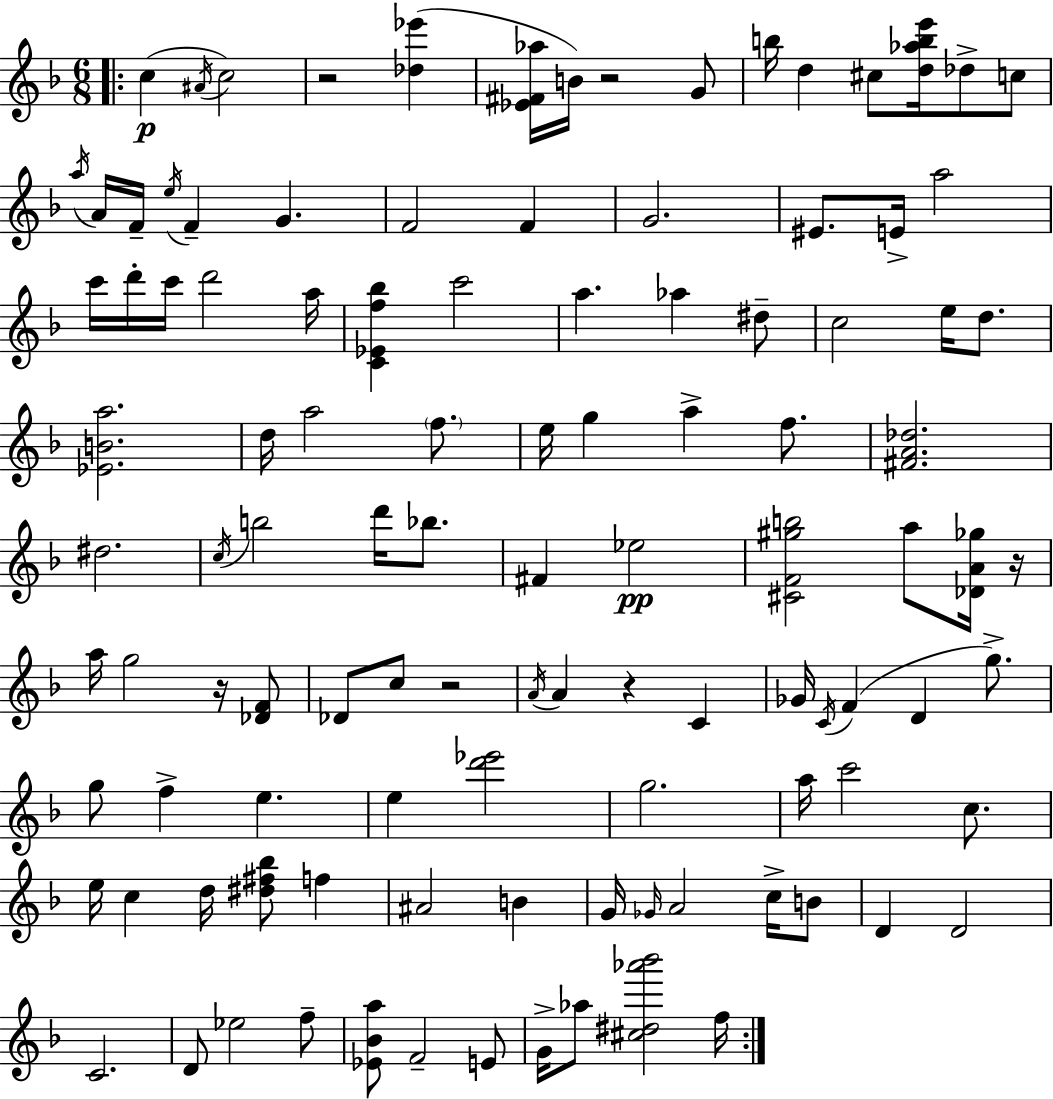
C5/q {A#4/s} C5/h R/h [Db5,Eb6]/q [Eb4,F#4,Ab5]/s B4/s R/h G4/e B5/s D5/q C#5/e [D5,Ab5,B5,E6]/s Db5/e C5/e {A5/s} A4/s F4/s {E5/s} F4/q G4/q. F4/h F4/q G4/h. E#4/e. E4/s A5/h C6/s D6/s C6/s D6/h A5/s [C4,Eb4,F5,Bb5]/q C6/h A5/q. Ab5/q D#5/e C5/h E5/s D5/e. [Eb4,B4,A5]/h. D5/s A5/h F5/e. E5/s G5/q A5/q F5/e. [F#4,A4,Db5]/h. D#5/h. {C5/s} B5/h D6/s Bb5/e. F#4/q Eb5/h [C#4,F4,G#5,B5]/h A5/e [Db4,A4,Gb5]/s R/s A5/s G5/h R/s [Db4,F4]/e Db4/e C5/e R/h {A4/s} A4/q R/q C4/q Gb4/s {C4/s} F4/q D4/q G5/e. G5/e F5/q E5/q. E5/q [D6,Eb6]/h G5/h. A5/s C6/h C5/e. E5/s C5/q D5/s [D#5,F#5,Bb5]/e F5/q A#4/h B4/q G4/s {Gb4/s} A4/h C5/s B4/e D4/q D4/h C4/h. D4/e Eb5/h F5/e [Eb4,Bb4,A5]/e F4/h E4/e G4/s Ab5/e [C#5,D#5,Ab6,Bb6]/h F5/s